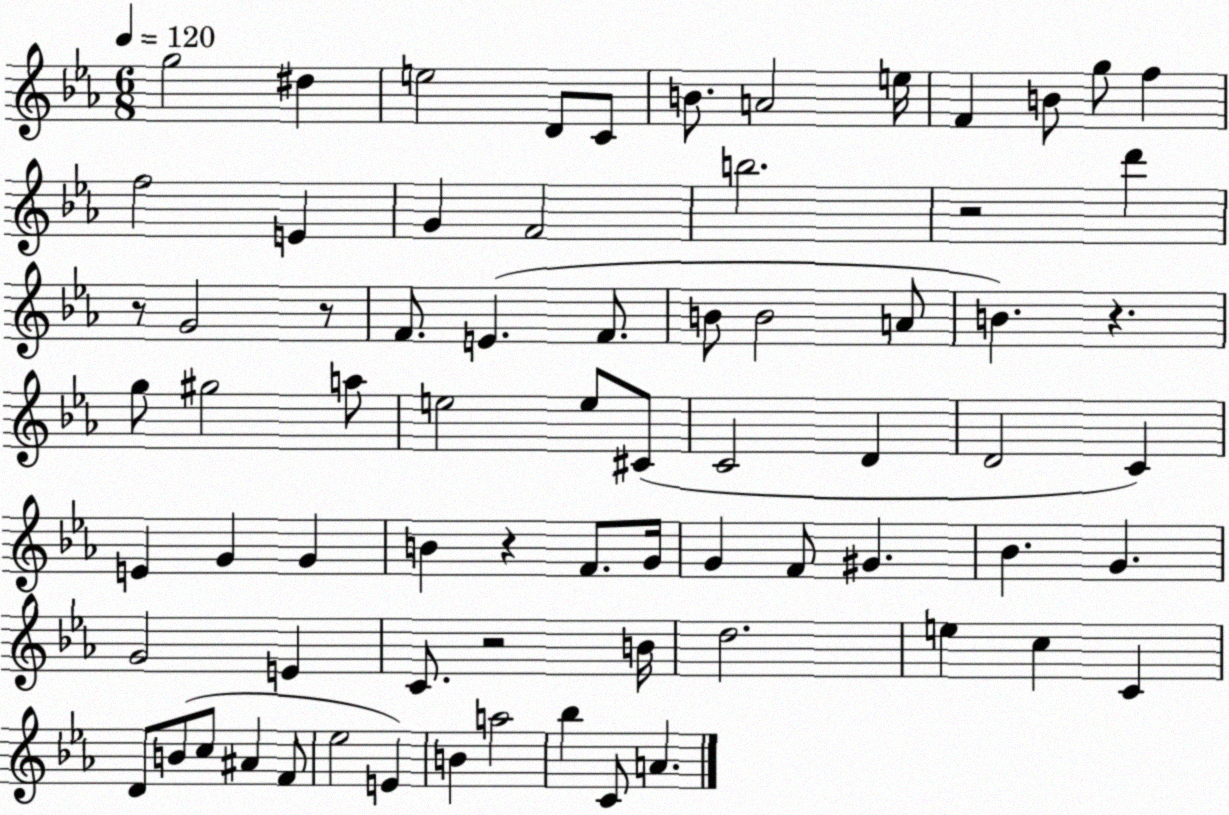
X:1
T:
M:6/8
L:1/8
Q:1/4=120
K:Eb
g4 ^d2 | =e4 D C | =B3/2 =A4 =e/2 | F2 =B g f2 |
f4 =E2 | G2 F4 | =b6 | z4 d'2 |
z G4 z | F3/2 (=E3 F3/2 | =B =B4 =A | =B3) z3 |
g ^g4 =a | =e4 =e (^C | C4 D2 | D4 C2) |
=E2 G2 G2 | =B2 z2 F3/2 G/2 | G2 F ^G3 | B3 G3 |
G4 =E2 | C3/2 z4 =B/2 | d6 | =e2 c2 C2 |
D (=B c ^A2 F | e4 =E2) | =B2 =a4 | b2 C =A3 |]